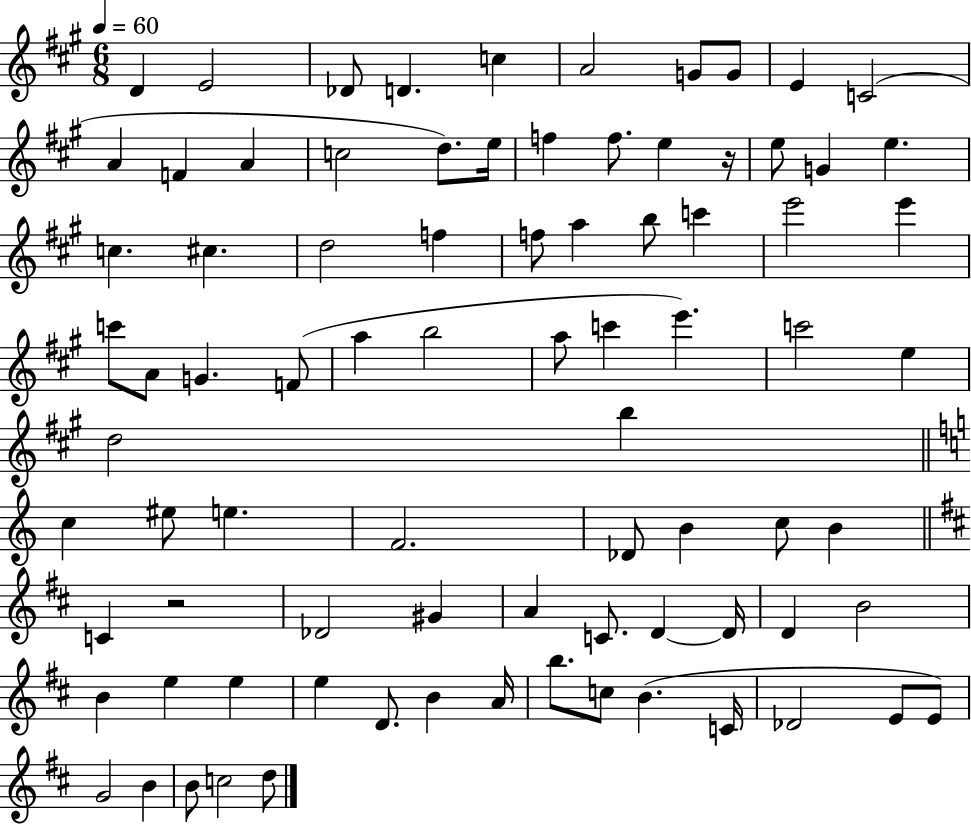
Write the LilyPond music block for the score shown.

{
  \clef treble
  \numericTimeSignature
  \time 6/8
  \key a \major
  \tempo 4 = 60
  d'4 e'2 | des'8 d'4. c''4 | a'2 g'8 g'8 | e'4 c'2( | \break a'4 f'4 a'4 | c''2 d''8.) e''16 | f''4 f''8. e''4 r16 | e''8 g'4 e''4. | \break c''4. cis''4. | d''2 f''4 | f''8 a''4 b''8 c'''4 | e'''2 e'''4 | \break c'''8 a'8 g'4. f'8( | a''4 b''2 | a''8 c'''4 e'''4.) | c'''2 e''4 | \break d''2 b''4 | \bar "||" \break \key c \major c''4 eis''8 e''4. | f'2. | des'8 b'4 c''8 b'4 | \bar "||" \break \key b \minor c'4 r2 | des'2 gis'4 | a'4 c'8. d'4~ d'16 | d'4 b'2 | \break b'4 e''4 e''4 | e''4 d'8. b'4 a'16 | b''8. c''8 b'4.( c'16 | des'2 e'8 e'8) | \break g'2 b'4 | b'8 c''2 d''8 | \bar "|."
}